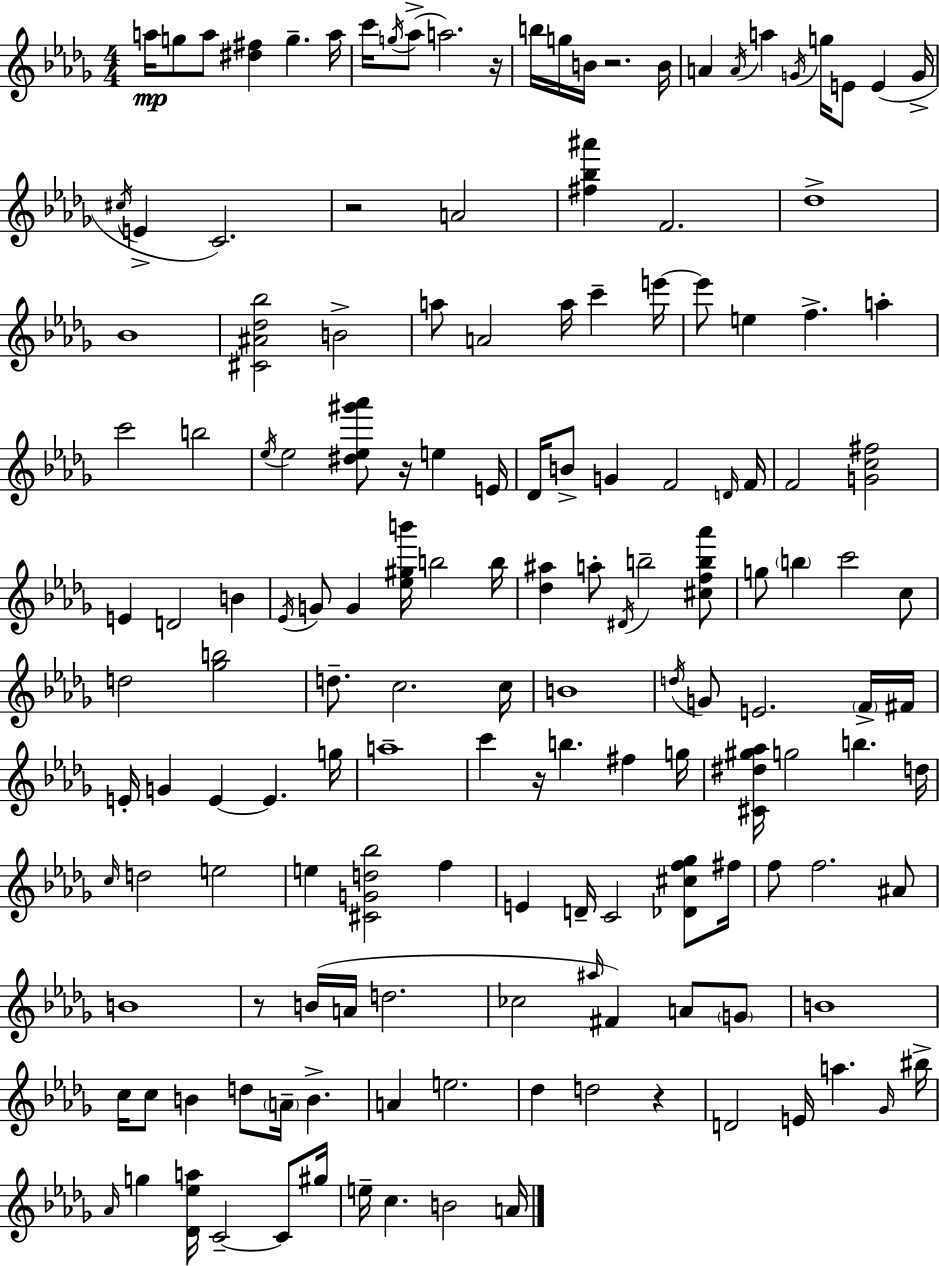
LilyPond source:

{
  \clef treble
  \numericTimeSignature
  \time 4/4
  \key bes \minor
  a''16\mp g''8 a''8 <dis'' fis''>4 g''4.-- a''16 | c'''16 \acciaccatura { g''16 }( aes''8-> a''2.) r16 | b''16 g''16 b'16 r2. b'16 | a'4 \acciaccatura { a'16 } a''4 \acciaccatura { g'16 } g''16 e'8 e'4( g'16-> | \break \acciaccatura { cis''16 } e'4-> c'2.) | r2 a'2 | <fis'' bes'' ais'''>4 f'2. | des''1-> | \break bes'1 | <cis' ais' des'' bes''>2 b'2-> | a''8 a'2 a''16 c'''4-- e'''16~ | e'''8 e''4 f''4.-> a''4-. | \break c'''2 b''2 | \acciaccatura { ees''16 } ees''2 <dis'' ees'' gis''' aes'''>8 r16 e''4 e'16 | des'16 b'8-> g'4 f'2 \grace { d'16 } f'16 | f'2 <g' c'' fis''>2 | \break e'4 d'2 b'4 | \acciaccatura { ees'16 } g'8 g'4 <ees'' gis'' b'''>16 b''2 b''16 | <des'' ais''>4 a''8-. \acciaccatura { dis'16 } b''2-- <cis'' f'' b'' aes'''>8 | g''8 \parenthesize b''4 c'''2 c''8 | \break d''2 <ges'' b''>2 | d''8.-- c''2. c''16 | b'1 | \acciaccatura { d''16 } g'8 e'2. \parenthesize f'16-> fis'16 | \break e'16-. g'4 e'4~ e'4. g''16 | a''1-- | c'''4 r16 b''4. fis''4 g''16 | <cis' dis'' gis'' aes''>16 g''2 b''4. d''16 | \break \grace { c''16 } d''2 e''2 | e''4 <cis' g' d'' bes''>2 f''4 | e'4 d'16-- c'2 <des' cis'' f'' ges''>8 fis''16 | f''8 f''2. ais'8 | \break b'1 | r8 b'16( a'16 d''2. | ces''2 \grace { ais''16 }) fis'4 a'8 \parenthesize g'8 | b'1 | \break c''16 c''8 b'4 d''8 \parenthesize a'16-- b'4.-> | a'4 e''2. | des''4 d''2 r4 | d'2 e'16 a''4. \grace { ges'16 } bis''16-> | \break \grace { aes'16 } g''4 <des' ees'' a''>16 c'2--~ c'8 gis''16 | e''16-- c''4. b'2 a'16 | \bar "|."
}